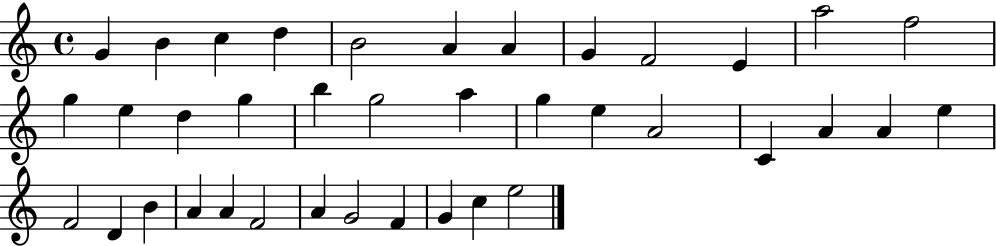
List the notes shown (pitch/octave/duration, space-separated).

G4/q B4/q C5/q D5/q B4/h A4/q A4/q G4/q F4/h E4/q A5/h F5/h G5/q E5/q D5/q G5/q B5/q G5/h A5/q G5/q E5/q A4/h C4/q A4/q A4/q E5/q F4/h D4/q B4/q A4/q A4/q F4/h A4/q G4/h F4/q G4/q C5/q E5/h